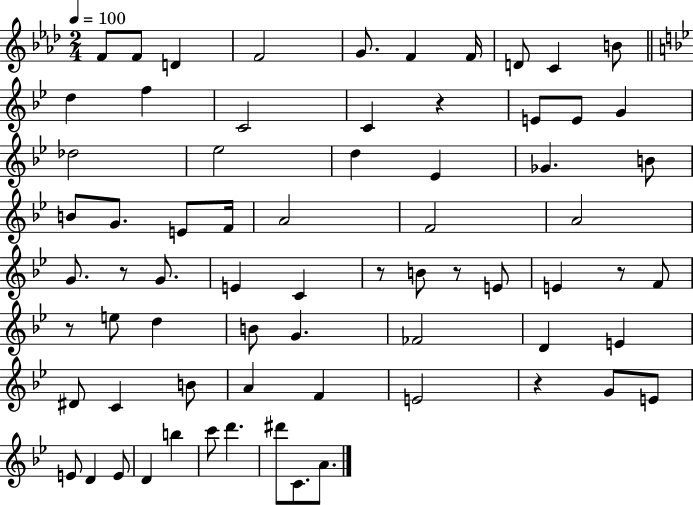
X:1
T:
M:2/4
L:1/8
Q:1/4=100
K:Ab
F F =D2 | F4 | G3/2 F2 F/2 | =D C2 =B ||
K:Bb
d2 f2 | C4 | C2 z2 | =E =E G2 |
_d4 | e4 | d2 E2 | _G3 =B |
=B G3/2 =E F/2 | A4 | F4 | A4 |
G3/2 z G3/2 | =E2 C2 | z =B z =E | =E2 z F |
z =e d2 | =B G3 | _F4 | D2 =E2 |
^D C2 =B | A2 F2 | =E4 | z2 G =E |
=E D2 =E | D2 =b2 | c' d'3 | ^d' C3/2 A3/2 |]